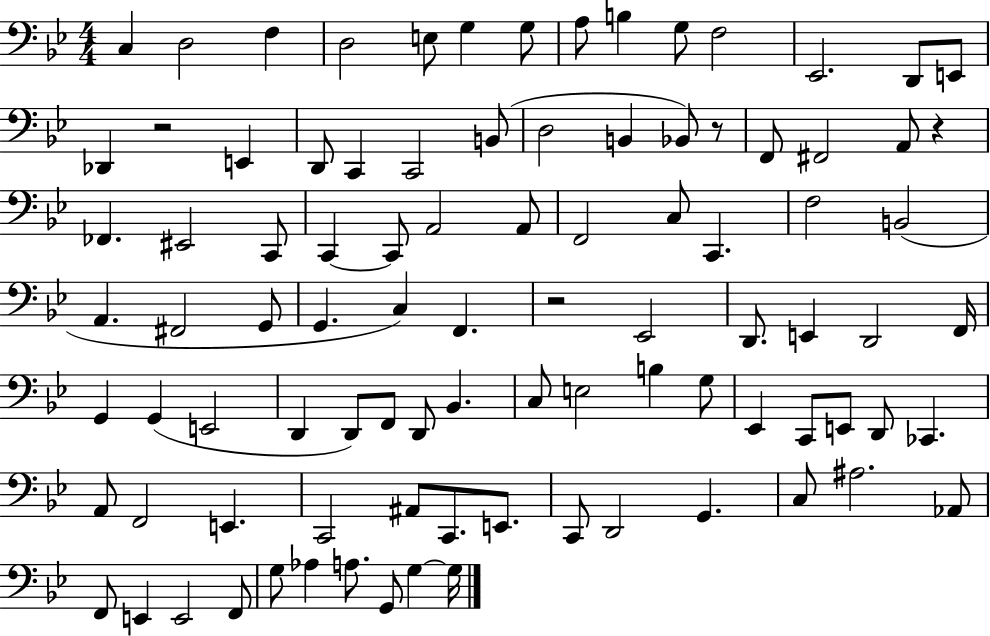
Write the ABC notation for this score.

X:1
T:
M:4/4
L:1/8
K:Bb clef=bass
C,2 D,4 F,2 | D,4 =E, G,2 G, | A, =B,2 G, F,4 | E,,6 D,, =E,, |
_D,,2 z4 =E,,2 | D,, C,,2 C,,4 (=B,, | D,4 =B,,2 _B,,) z | F,, ^F,,4 A,, z2 |
_F,,3 ^E,,4 C,, | C,,2- C,, A,,4 A,, | F,,4 C, C,,3 | F,4 (=B,,4 |
A,,3 ^F,,4 G,, | G,,3 C,2) F,,3 | z4 E,,4 | D,,3/2 =E,,2 D,,4 F,,/2 |
G,,2 (G,,2 =E,,4 | D,,2 D,,) F,, D,, B,,3 | C, =E,4 =B,2 G, | E,,2 C,, =E,, D,, _C,,3 |
A,, F,,4 =E,,3 | C,,4 ^A,, C,,3/2 =E,,3/2 | C,, D,,4 G,,3 | C, ^A,6 _A,, |
F,, =E,,2 =E,,4 F,, | G, _A,2 =A,3/2 G,, G,2- G,/2 |]